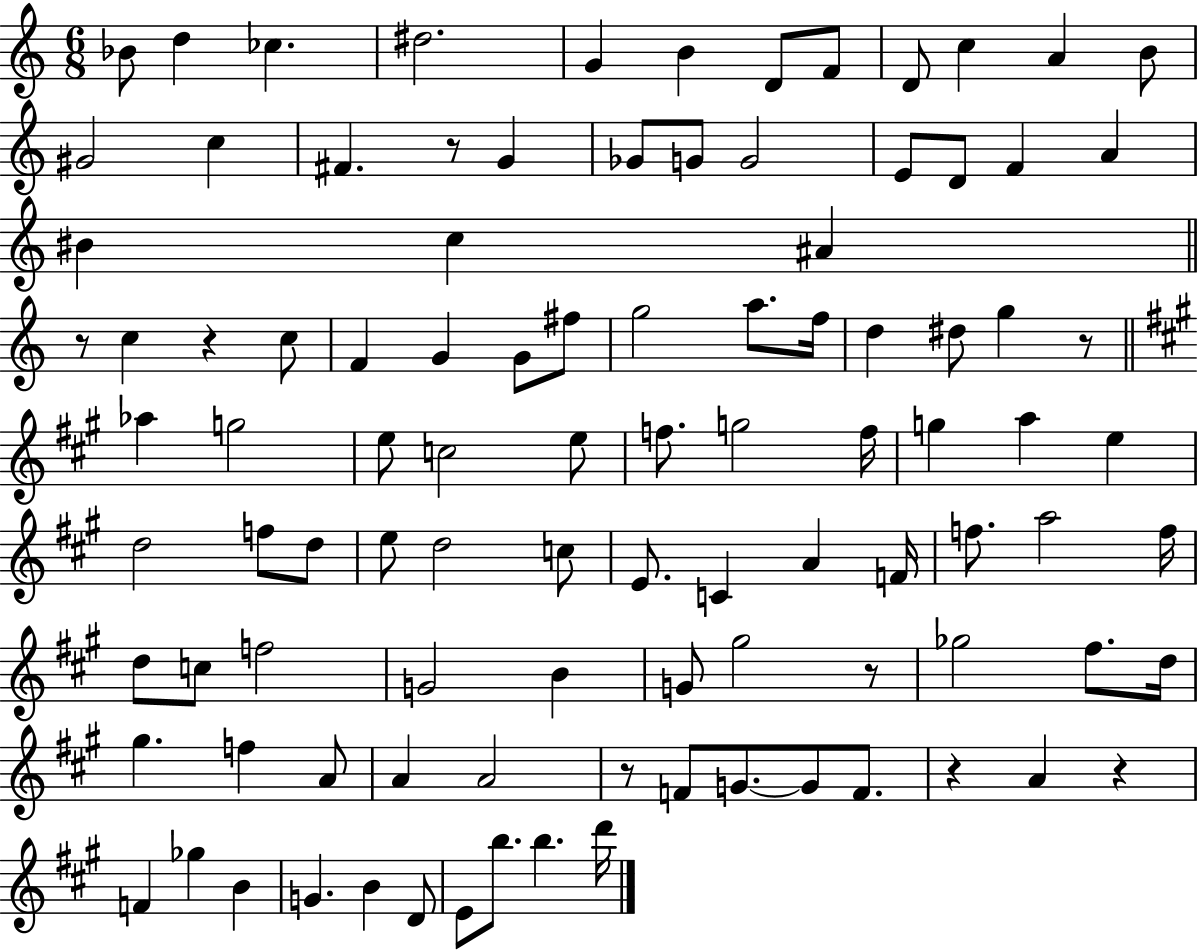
{
  \clef treble
  \numericTimeSignature
  \time 6/8
  \key c \major
  bes'8 d''4 ces''4. | dis''2. | g'4 b'4 d'8 f'8 | d'8 c''4 a'4 b'8 | \break gis'2 c''4 | fis'4. r8 g'4 | ges'8 g'8 g'2 | e'8 d'8 f'4 a'4 | \break bis'4 c''4 ais'4 | \bar "||" \break \key a \minor r8 c''4 r4 c''8 | f'4 g'4 g'8 fis''8 | g''2 a''8. f''16 | d''4 dis''8 g''4 r8 | \break \bar "||" \break \key a \major aes''4 g''2 | e''8 c''2 e''8 | f''8. g''2 f''16 | g''4 a''4 e''4 | \break d''2 f''8 d''8 | e''8 d''2 c''8 | e'8. c'4 a'4 f'16 | f''8. a''2 f''16 | \break d''8 c''8 f''2 | g'2 b'4 | g'8 gis''2 r8 | ges''2 fis''8. d''16 | \break gis''4. f''4 a'8 | a'4 a'2 | r8 f'8 g'8.~ g'8 f'8. | r4 a'4 r4 | \break f'4 ges''4 b'4 | g'4. b'4 d'8 | e'8 b''8. b''4. d'''16 | \bar "|."
}